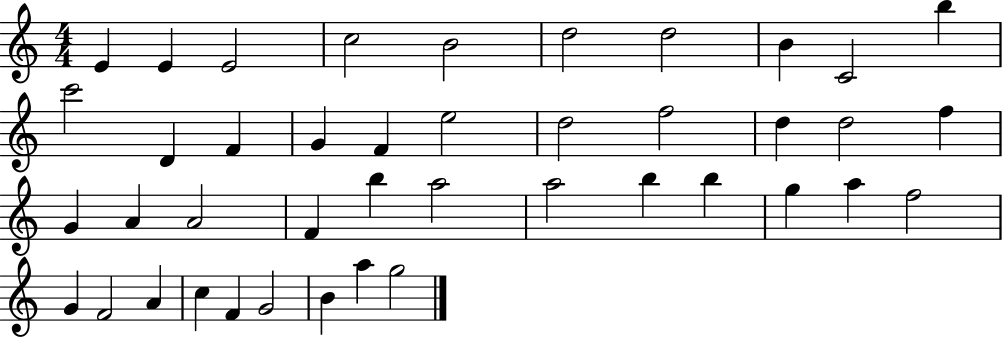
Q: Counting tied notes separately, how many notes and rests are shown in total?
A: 42